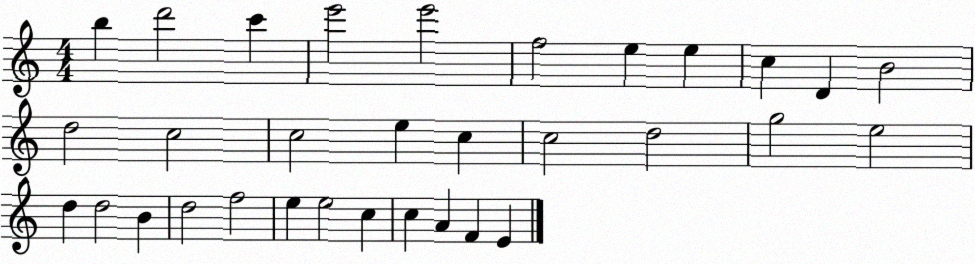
X:1
T:
M:4/4
L:1/8
K:C
b2 d'4 c'2 | e'4 e'4 | f4 e2 e2 | c2 D2 B4 |
d4 c4 | c4 e2 c2 | c4 d4 | g4 e4 |
d2 d4 B2 | d4 f4 | e2 e4 c2 | c2 A2 F2 E2 |]